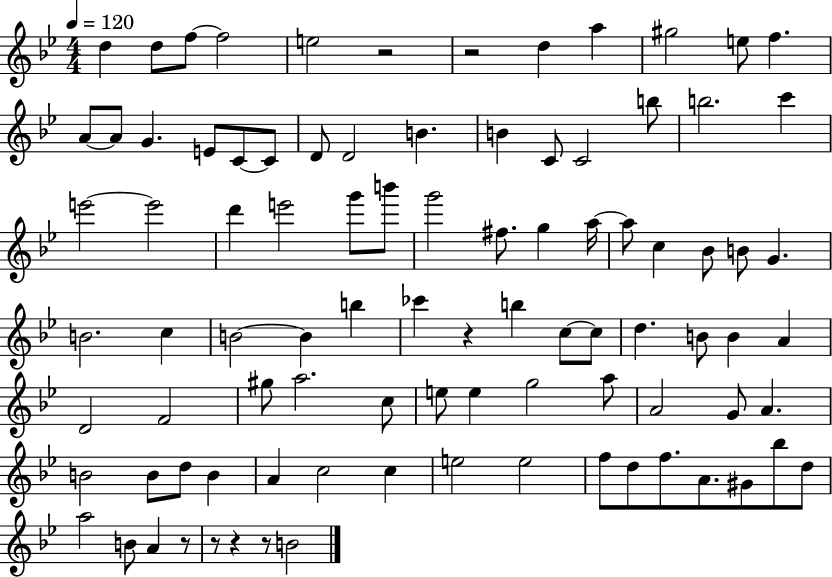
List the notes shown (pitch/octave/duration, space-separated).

D5/q D5/e F5/e F5/h E5/h R/h R/h D5/q A5/q G#5/h E5/e F5/q. A4/e A4/e G4/q. E4/e C4/e C4/e D4/e D4/h B4/q. B4/q C4/e C4/h B5/e B5/h. C6/q E6/h E6/h D6/q E6/h G6/e B6/e G6/h F#5/e. G5/q A5/s A5/e C5/q Bb4/e B4/e G4/q. B4/h. C5/q B4/h B4/q B5/q Cb6/q R/q B5/q C5/e C5/e D5/q. B4/e B4/q A4/q D4/h F4/h G#5/e A5/h. C5/e E5/e E5/q G5/h A5/e A4/h G4/e A4/q. B4/h B4/e D5/e B4/q A4/q C5/h C5/q E5/h E5/h F5/e D5/e F5/e. A4/e. G#4/e Bb5/e D5/e A5/h B4/e A4/q R/e R/e R/q R/e B4/h